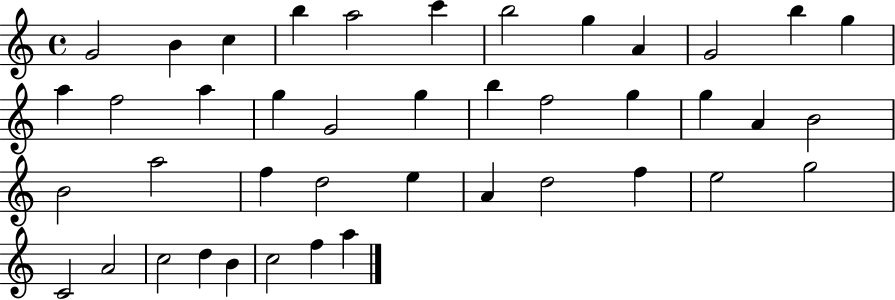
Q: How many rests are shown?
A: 0